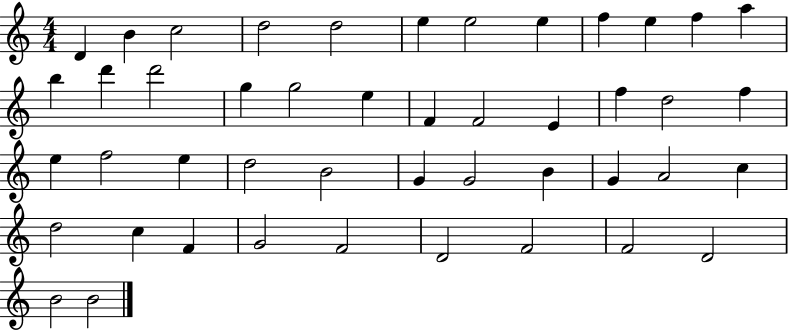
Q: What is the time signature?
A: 4/4